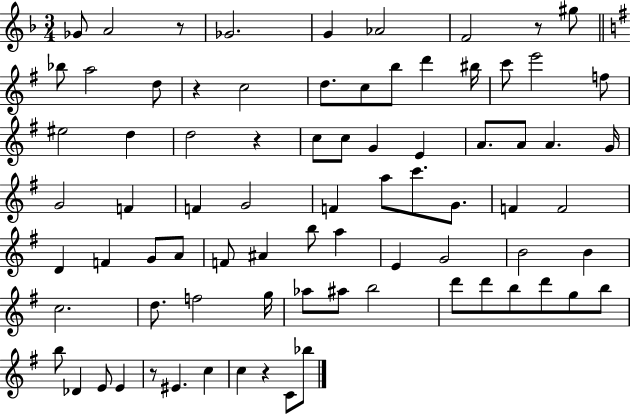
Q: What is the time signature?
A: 3/4